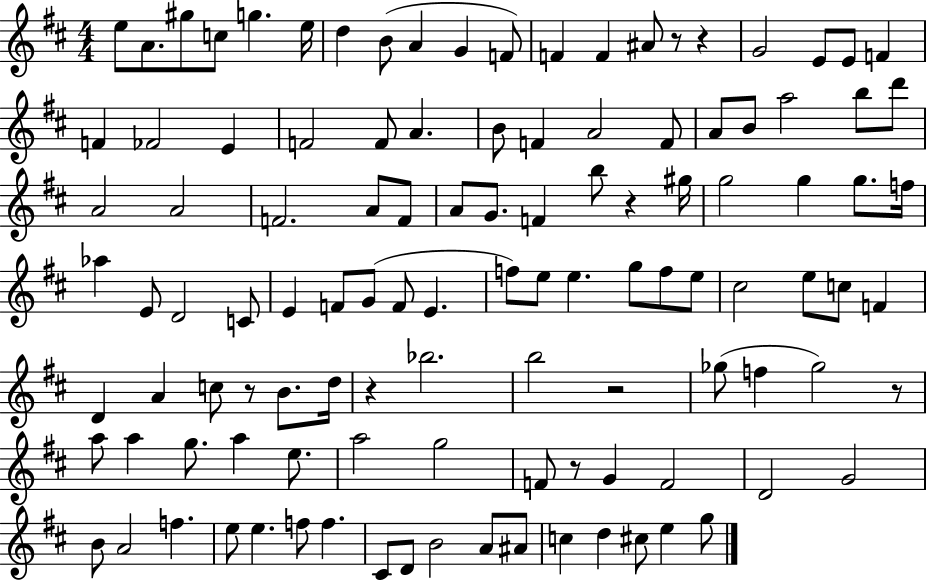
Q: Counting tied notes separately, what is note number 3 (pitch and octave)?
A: G#5